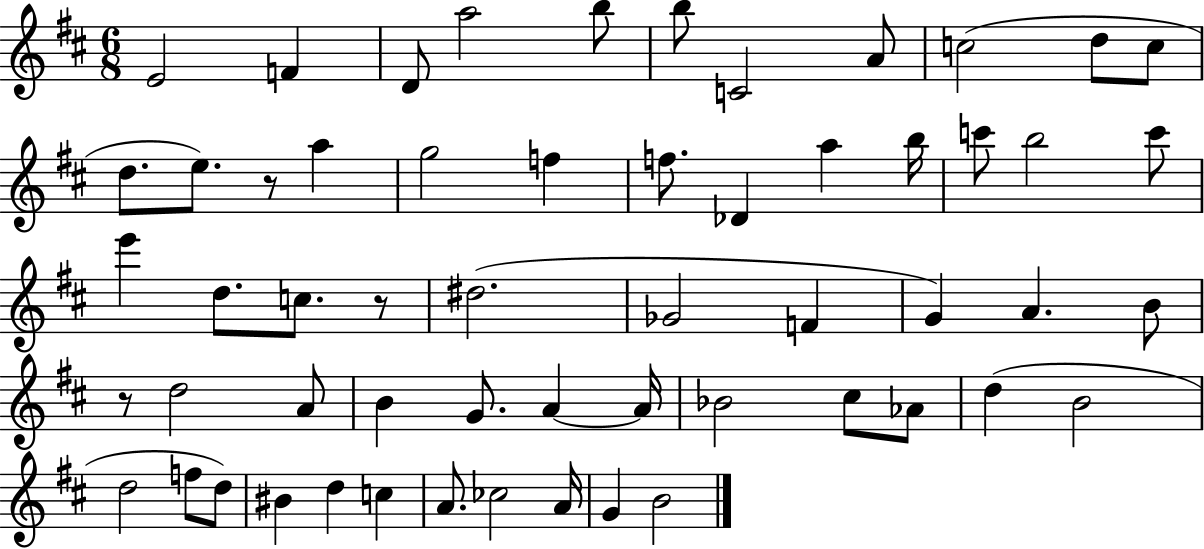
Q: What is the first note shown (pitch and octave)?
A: E4